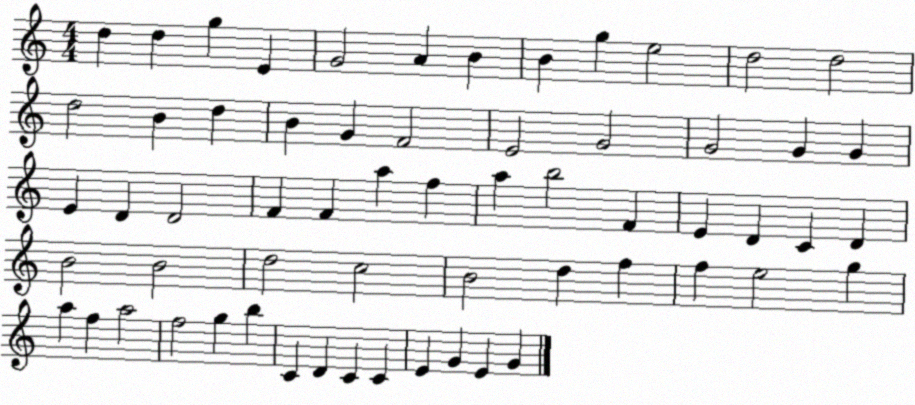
X:1
T:
M:4/4
L:1/8
K:C
d2 d2 g2 E2 | G4 A2 B2 | B2 g2 e4 | d4 d4 |
d4 B2 d2 | B2 G2 F4 | E4 G4 | G4 G2 G2 |
E2 D2 D4 | F2 F2 a2 f2 | a2 b4 F2 | E2 D2 C2 D2 |
B4 B4 | d4 c4 | B4 d2 f2 | f2 e4 g2 |
a2 f2 a4 | f4 g2 b2 | C2 D2 C2 C2 | E2 G2 E2 G2 |]